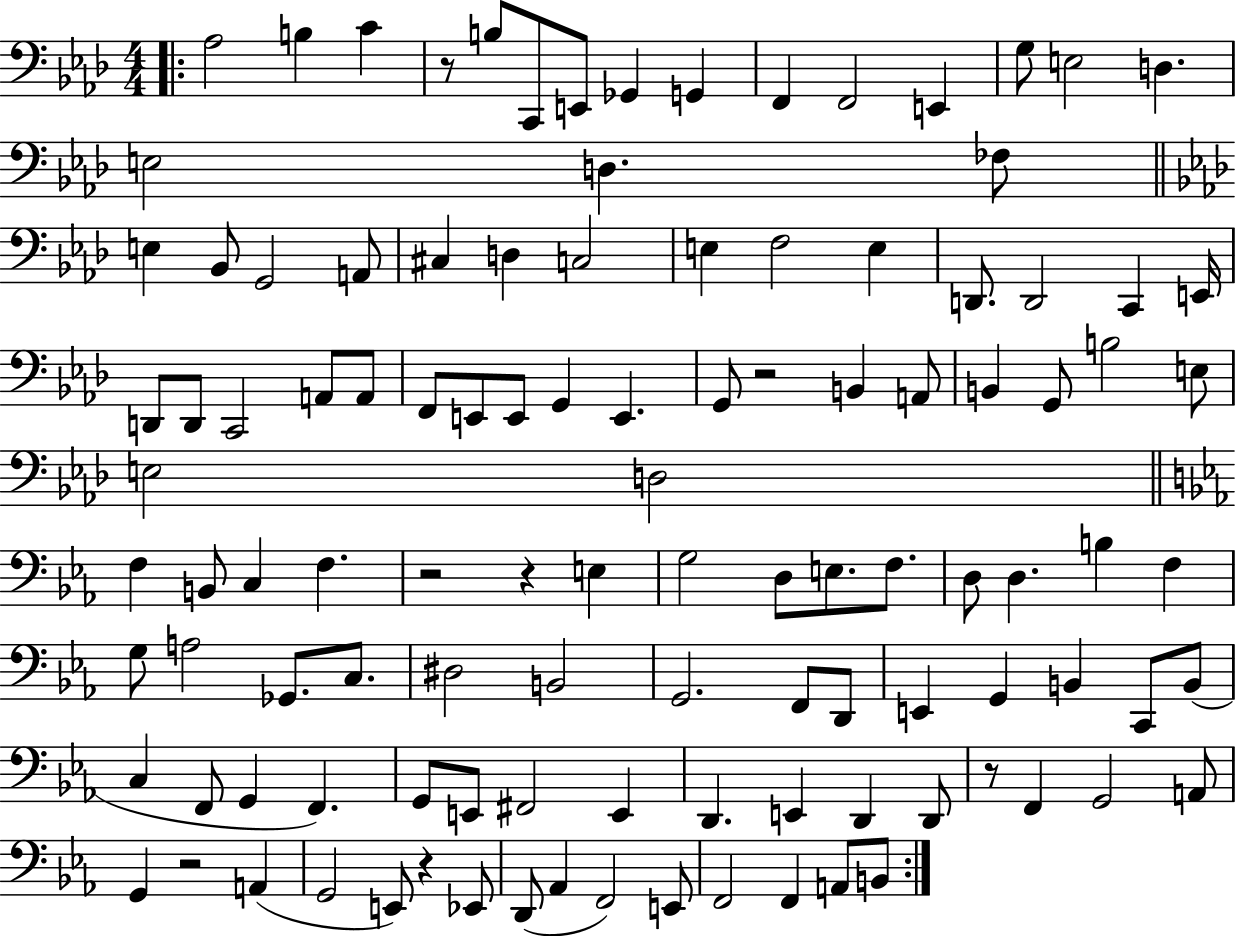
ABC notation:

X:1
T:
M:4/4
L:1/8
K:Ab clef=bass
|: A,4 =B,2 C2 | z =B, C,, =E,, _G,,2 =G,,2 | F,,2 F,,4 =E,,2 | G, =E,4 =D,3 |
=E,4 =D,3 _F, ||
K:Ab clef=bass
=E,2 B,, G,,4 =A,, | ^C,2 =D,2 =C,4 | =E,2 F,4 =E,2 | =D,,3/2 =D,,4 C,,2 =E,,/2 |
=D,, =D,, C,,4 =A,, =A,, | F,, =E,, =E,, G,,2 =E,,3 | G,, z4 =B,,2 =A,, | =B,,2 G,, =B,4 =E, |
=E,4 =D,4 ||
K:Eb clef=bass
F,2 =B,, C,2 F,3 | z4 z2 =E,2 | G,4 D, =E,3/2 F,3/2 | D, D,3 =B,2 F,2 |
G, =A,4 _G,,3/2 C,3/2 | ^D,4 =B,,4 | G,,6 F,, D,, | =E,,2 G,,2 =B,,2 C,, (=B,, |
C,2 F,, G,,2 F,,3) | G,, =E,, ^F,,4 =E,,2 | D,,3 =E,,2 D,,2 D,, | z F,,2 G,,4 =A,, |
G,,2 z4 (=A,,2 | G,,4 =E,,) z2 _E,, | (D,, A,,2 F,,4) =E,, | F,,4 F,,2 =A,, =B,, :|